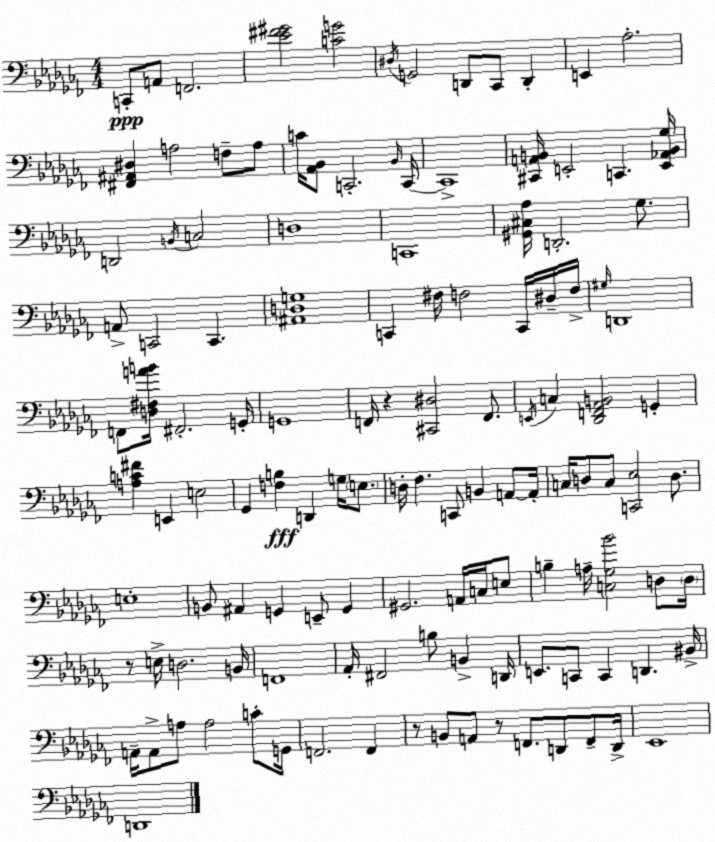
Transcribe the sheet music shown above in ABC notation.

X:1
T:
M:4/4
L:1/8
K:Abm clef=bass
!ppp!.=C,, =A,, =F,,6 | [E^F^G]4 [=C=G]4 | {/^D,/2} =G,,4 =D,, C,, .=D,,2 | =E,,2 .A,6 |
[^F,,^A,,^D,]2 =A,4 !tenuto!=F, =A, | =C/2 [A,,B,,] .=C,,6 {B,,/2} =C,,/2- | !accent!=C,,8 | [^C,,=A,,=B,,]/2 .=E,,4 =C,,3 [=E,,_A,,=B,,G,]/2 |
=D,,4 {/=B,,/2} =C,4 | =D,8 | =C,,8 | [^G,,^C,A,]/2 .=D,,6 _G,3/2 |
!accent!=A,, =C,,4 =C,,3 | [^A,,=D,=G,]8 | =C,,2 ^F,/2 =F,4 =C,,/2 !tenuto!^D,/2 !accent!=F,/2 | {^G,/2} =D,,8 |
=F,, [=D,^F,=A=B]/2 .^F,,6 .=G,,/2 | =G,,8 | =F,,/2 z2 [^C,,^D,]4 =F,,3/2 | {/=E,,/2} =C,2 [D,,=F,,A,,=B,,]4 .=G,,2 |
[=A,=C^F]2 =E,,2 =E,4 | G,,2 !fff![=F,=B,]2 =D,,2 =G,/2 =E,3/2 | .=D,/2 F,3 =C,, =B,,2 =A,,- .=A,,/2 | =C,/2 =D, =C, [=C,,E,]4 =D,3/2 |
.=E,8 | =B,, ^A,,2 =G,,2 !tenuto!=E,, =G,,2 | ^G,,6 =A,,/2 =C,/2 =E, | !tenuto!=B,2 !tenuto!=A,/2 [=C,G,_B]4 =D, =D,/2 |
z !accent!=E,/2 =D,6 =B,,/2 | =F,,8 | .A,,/2 ^F,,4 =B, !accent!=B,,2 =D,,/2 | =E,,3/2 =C,, =C,,2 =D,,3 !accent!^B,,/2 |
!tenuto!=A,,/2 !accent!=A,, =A, =A,4 .=C =G,,/2 | =F,,6 =F,,2 | z =B,, =A,, z =F,,3/2 =D,, !tenuto!=F,, !accent!=D,,/2 | E,,8 |
=D,,8 |]